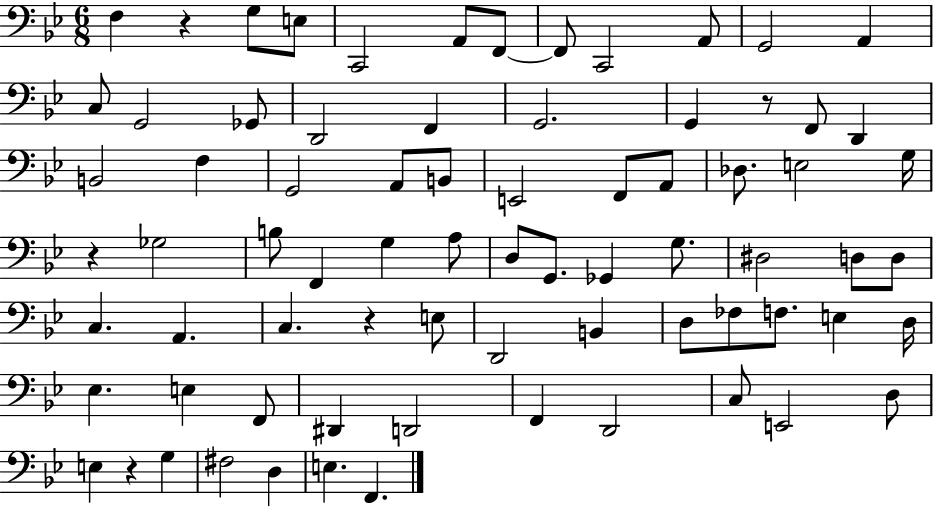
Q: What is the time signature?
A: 6/8